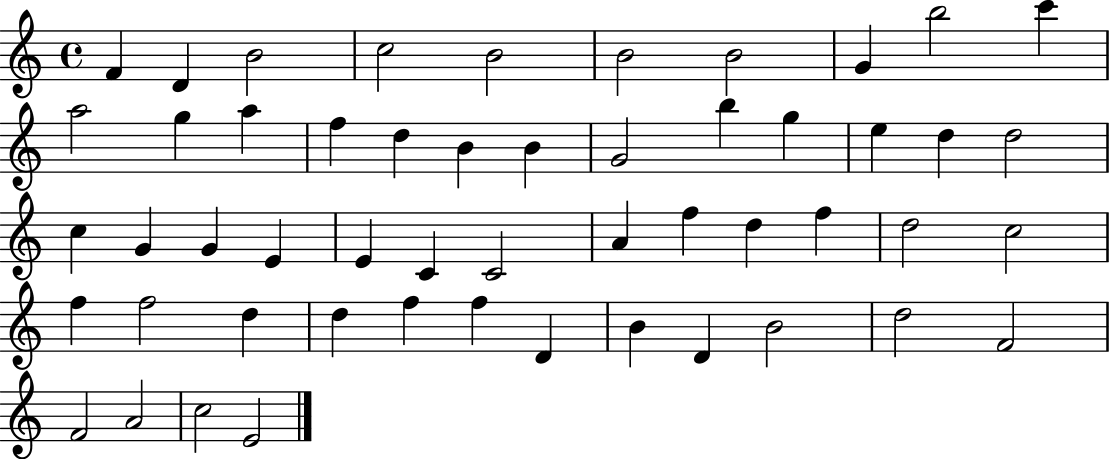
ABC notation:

X:1
T:
M:C
L:1/8
K:C
F2 D2 B4 | c4 B4 | B4 B4 | G2 b4 c'2 |
a4 g2 a2 | f2 d2 B2 B2 | G4 b2 g2 | e2 d2 d4 |
c2 G2 G2 E2 | E2 C2 C4 | A2 f2 d2 f2 | d4 c4 |
f2 f4 d2 | d2 f2 f2 D2 | B2 D2 B4 | d4 F4 |
F4 A4 | c4 E4 |]